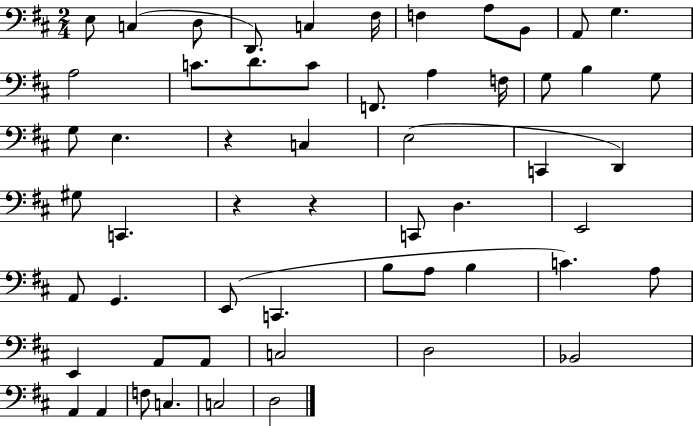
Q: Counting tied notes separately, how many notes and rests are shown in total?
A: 56